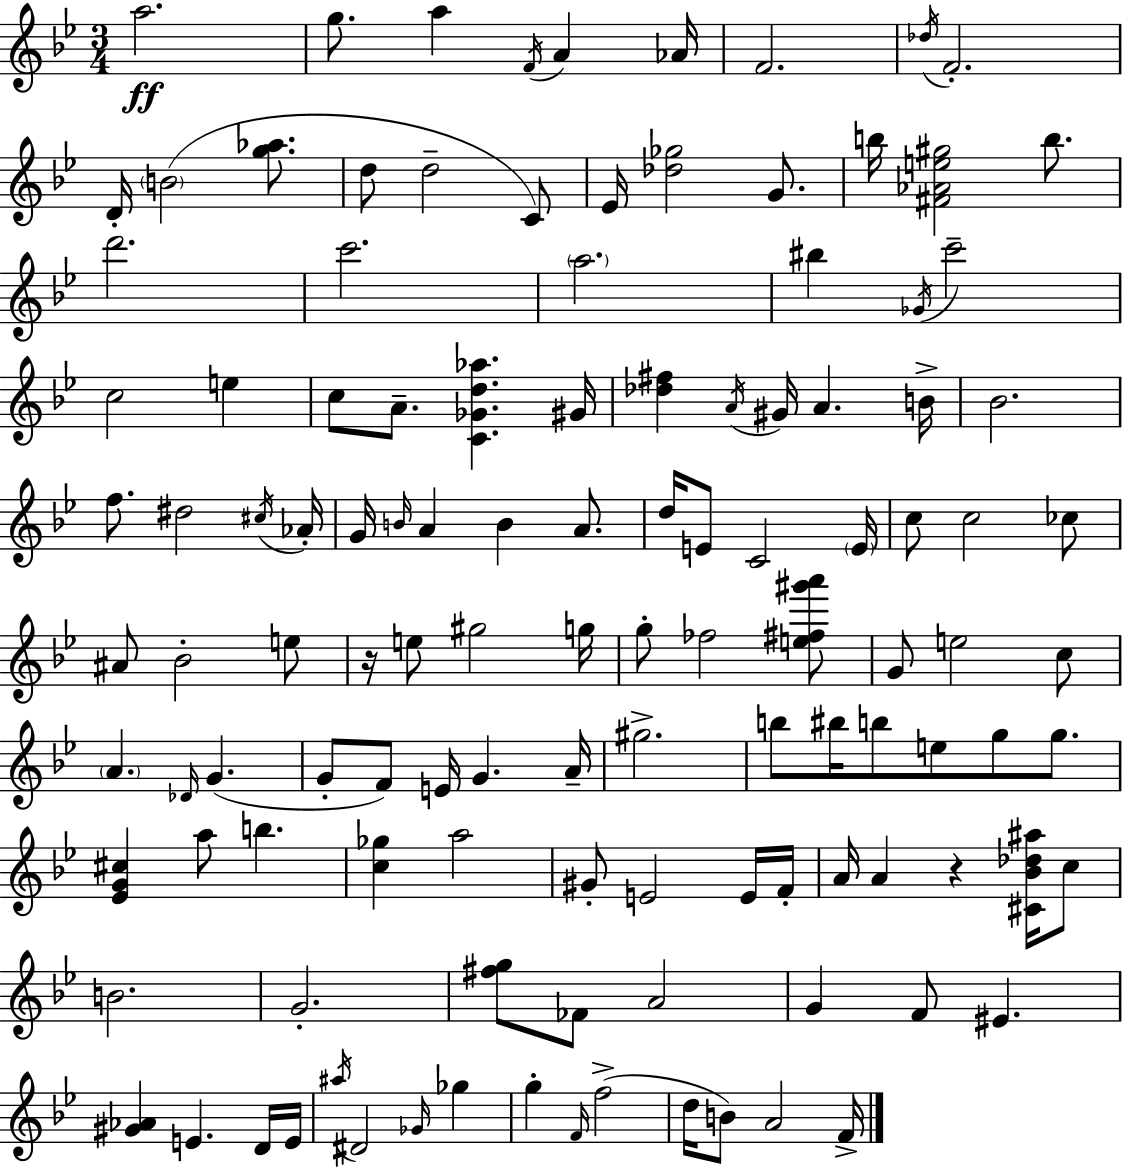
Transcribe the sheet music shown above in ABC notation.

X:1
T:
M:3/4
L:1/8
K:Gm
!ff!a6 | g3/2 a2 {/F/2} A2 _A/2 | F6 | {/_d/2} .F6 |
.D/2 (=B4 [g_a]3/2 | d !tenuto!d4 C) | E/2 [_d_g]4 =G3/2 | =b/2 [^F_A=e^g]4 =b3/2 |
d'6 | c'6 | a6 | ^b2 {/_G/2} !tenuto!c'4 |
c4 =e2 | c !tenuto!A3/2 [C_Gd_a]3 ^G/2 | [_d^f]2 {/A/2} ^G/2 A3 !accent!=B/2 | B6 |
f3/2 ^d4 {/^c/2} ._A/2 | G/2 {=B/2} A2 =B2 A3/2 | d/2 =E C4 =E/2 | c c4 _c |
^A .B4 =e | z/2 =e ^g4 =g/2 | .g _f4 [=e^f^g'a'] | G =e4 c |
A3 {_D/2} (G3 | .G F) =E/2 G3 !tenuto!A/2 | !accent!^g6 | =b ^b/2 =b =e g g3/2 |
[EG^c]2 a =b3 | [c_g]2 a4 | .^G =E4 =E/2 .F/2 | A/2 A2 z2 [^CB_d^a]/2 =c |
=B6 | .G6 | [^fg] _F A4 | G2 F ^E3 |
[^G_A]2 =E3 D/2 =E/2 | {/^a/2} ^D4 {_G/2} _g2 | .g2 {F/2} (!accent!f4 | d/2 =B) A4 !accent!F/2 |]